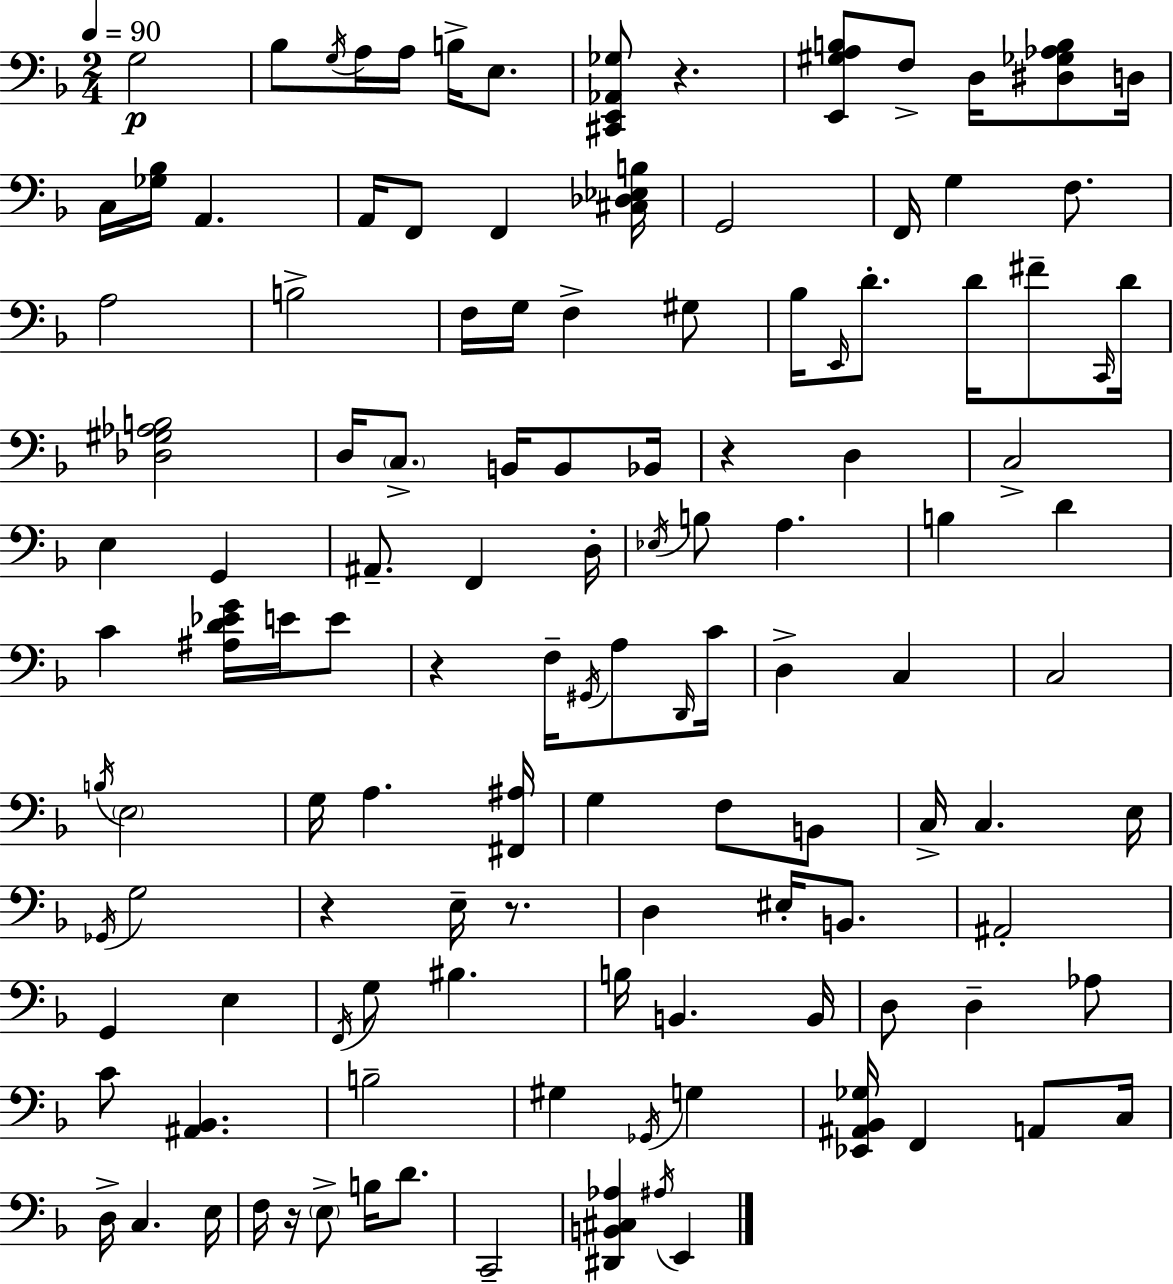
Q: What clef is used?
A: bass